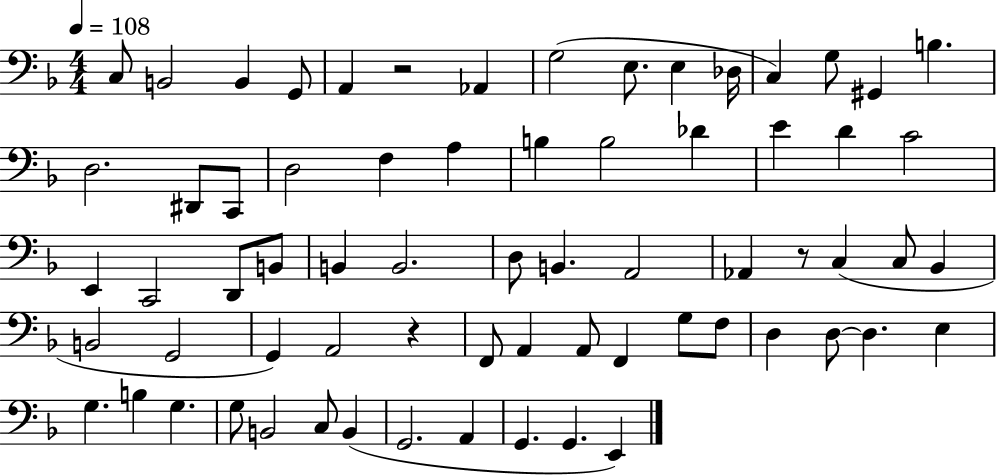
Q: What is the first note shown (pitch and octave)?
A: C3